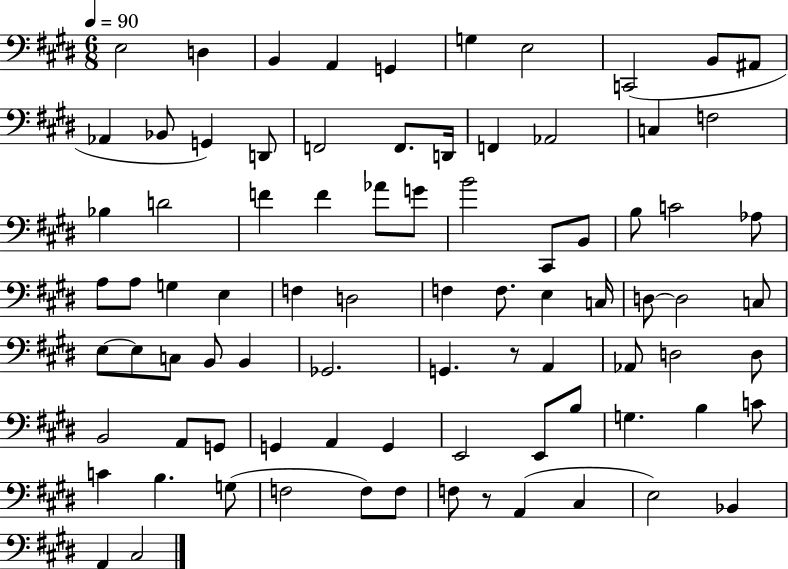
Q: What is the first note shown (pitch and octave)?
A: E3